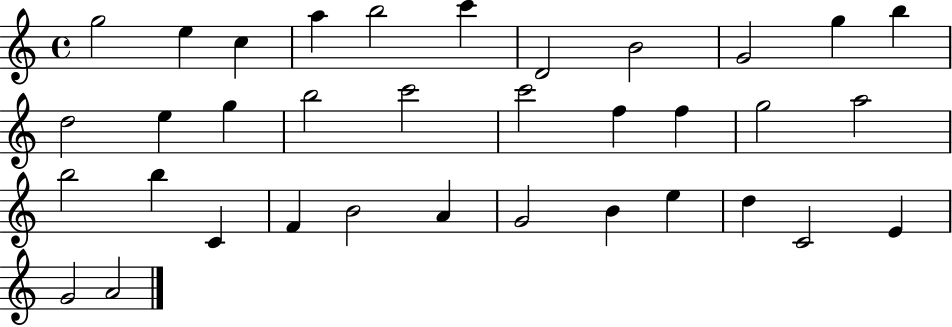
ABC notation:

X:1
T:
M:C
L:1/8
K:C
g4 e2 c2 | a2 b4 c'2 | D4 B4 | G4 g2 b2 |
d4 e2 g2 | b4 c'4 | c'4 f2 f2 | g4 a4 |
b4 b2 C2 | F2 B4 A2 | G4 B2 e2 | d2 C4 E2 |
G4 A4 |]